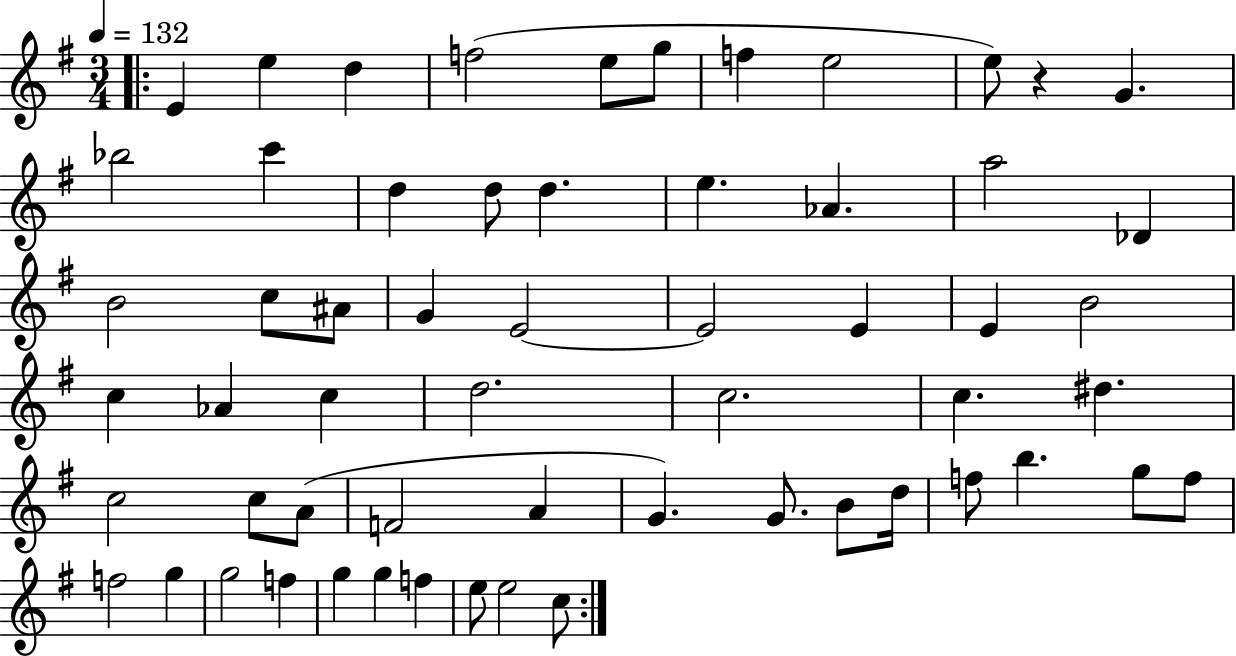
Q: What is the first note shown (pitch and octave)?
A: E4